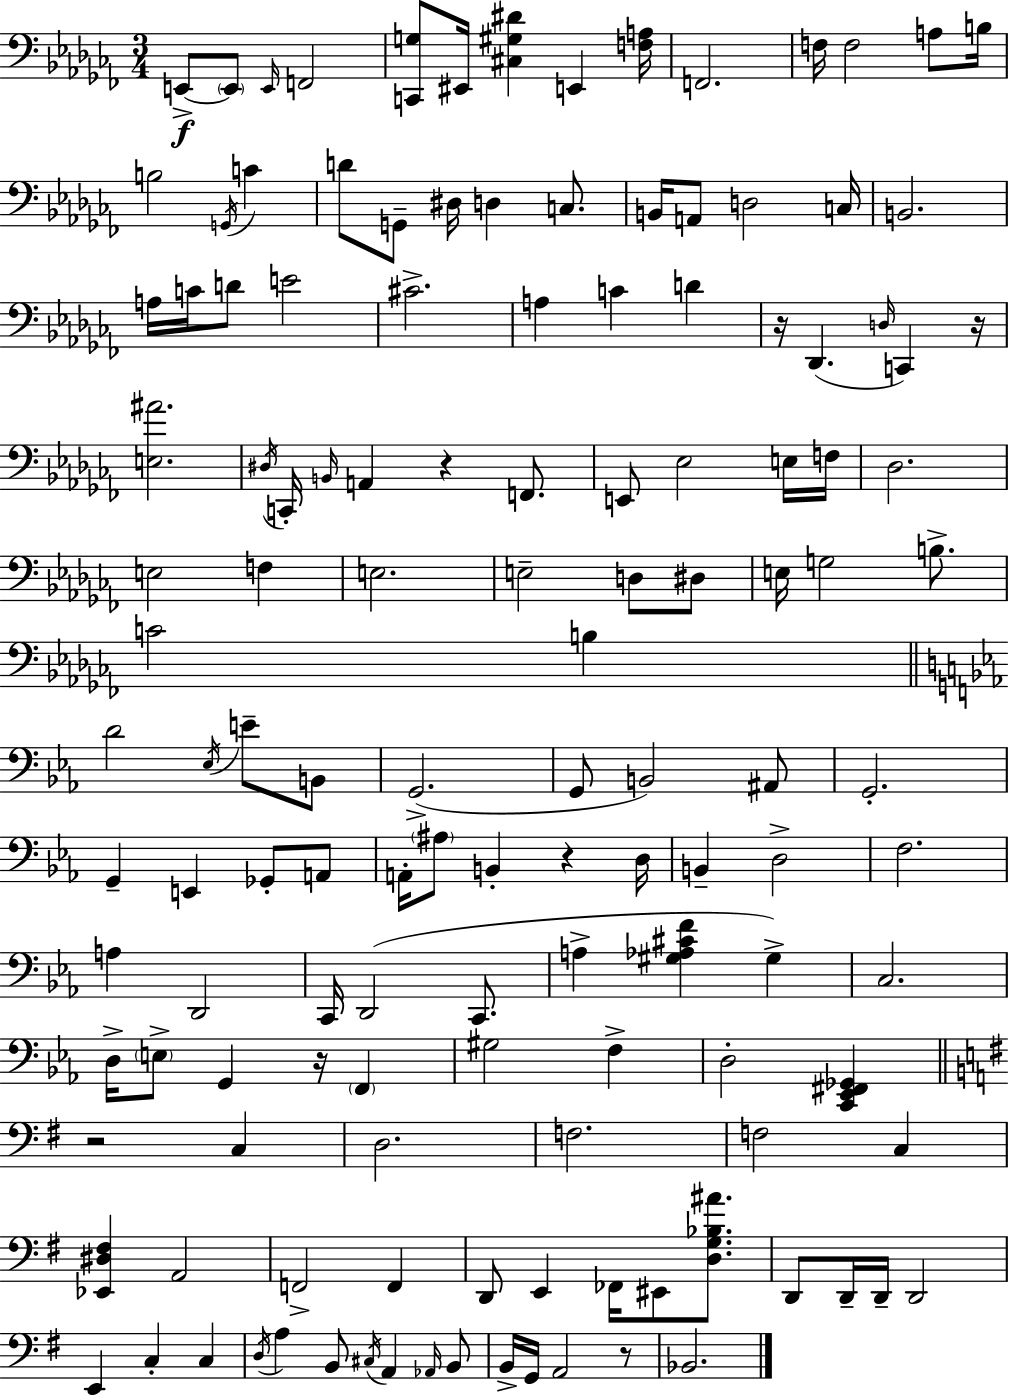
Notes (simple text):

E2/e E2/e {E2/s} F2/h [C2,G3]/e E#2/s [C#3,G#3,D#4]/q E2/q [F3,A3]/s F2/h. F3/s F3/h A3/e B3/s B3/h {G2/s} C4/q D4/e G2/e D#3/s D3/q C3/e. B2/s A2/e D3/h C3/s B2/h. A3/s C4/s D4/e E4/h C#4/h. A3/q C4/q D4/q R/s Db2/q. {D3/s} C2/q R/s [E3,A#4]/h. {D#3/s} C2/s {B2/s} A2/q R/q F2/e. E2/e Eb3/h E3/s F3/s Db3/h. E3/h F3/q E3/h. E3/h D3/e D#3/e E3/s G3/h B3/e. C4/h B3/q D4/h {Eb3/s} E4/e B2/e G2/h. G2/e B2/h A#2/e G2/h. G2/q E2/q Gb2/e A2/e A2/s A#3/e B2/q R/q D3/s B2/q D3/h F3/h. A3/q D2/h C2/s D2/h C2/e. A3/q [G#3,Ab3,C#4,F4]/q G#3/q C3/h. D3/s E3/e G2/q R/s F2/q G#3/h F3/q D3/h [C2,Eb2,F#2,Gb2]/q R/h C3/q D3/h. F3/h. F3/h C3/q [Eb2,D#3,F#3]/q A2/h F2/h F2/q D2/e E2/q Fb2/s E#2/e [D3,G3,Bb3,A#4]/e. D2/e D2/s D2/s D2/h E2/q C3/q C3/q {D3/s} A3/q B2/e {C#3/s} A2/q {Ab2/s} B2/e B2/s G2/s A2/h R/e Bb2/h.